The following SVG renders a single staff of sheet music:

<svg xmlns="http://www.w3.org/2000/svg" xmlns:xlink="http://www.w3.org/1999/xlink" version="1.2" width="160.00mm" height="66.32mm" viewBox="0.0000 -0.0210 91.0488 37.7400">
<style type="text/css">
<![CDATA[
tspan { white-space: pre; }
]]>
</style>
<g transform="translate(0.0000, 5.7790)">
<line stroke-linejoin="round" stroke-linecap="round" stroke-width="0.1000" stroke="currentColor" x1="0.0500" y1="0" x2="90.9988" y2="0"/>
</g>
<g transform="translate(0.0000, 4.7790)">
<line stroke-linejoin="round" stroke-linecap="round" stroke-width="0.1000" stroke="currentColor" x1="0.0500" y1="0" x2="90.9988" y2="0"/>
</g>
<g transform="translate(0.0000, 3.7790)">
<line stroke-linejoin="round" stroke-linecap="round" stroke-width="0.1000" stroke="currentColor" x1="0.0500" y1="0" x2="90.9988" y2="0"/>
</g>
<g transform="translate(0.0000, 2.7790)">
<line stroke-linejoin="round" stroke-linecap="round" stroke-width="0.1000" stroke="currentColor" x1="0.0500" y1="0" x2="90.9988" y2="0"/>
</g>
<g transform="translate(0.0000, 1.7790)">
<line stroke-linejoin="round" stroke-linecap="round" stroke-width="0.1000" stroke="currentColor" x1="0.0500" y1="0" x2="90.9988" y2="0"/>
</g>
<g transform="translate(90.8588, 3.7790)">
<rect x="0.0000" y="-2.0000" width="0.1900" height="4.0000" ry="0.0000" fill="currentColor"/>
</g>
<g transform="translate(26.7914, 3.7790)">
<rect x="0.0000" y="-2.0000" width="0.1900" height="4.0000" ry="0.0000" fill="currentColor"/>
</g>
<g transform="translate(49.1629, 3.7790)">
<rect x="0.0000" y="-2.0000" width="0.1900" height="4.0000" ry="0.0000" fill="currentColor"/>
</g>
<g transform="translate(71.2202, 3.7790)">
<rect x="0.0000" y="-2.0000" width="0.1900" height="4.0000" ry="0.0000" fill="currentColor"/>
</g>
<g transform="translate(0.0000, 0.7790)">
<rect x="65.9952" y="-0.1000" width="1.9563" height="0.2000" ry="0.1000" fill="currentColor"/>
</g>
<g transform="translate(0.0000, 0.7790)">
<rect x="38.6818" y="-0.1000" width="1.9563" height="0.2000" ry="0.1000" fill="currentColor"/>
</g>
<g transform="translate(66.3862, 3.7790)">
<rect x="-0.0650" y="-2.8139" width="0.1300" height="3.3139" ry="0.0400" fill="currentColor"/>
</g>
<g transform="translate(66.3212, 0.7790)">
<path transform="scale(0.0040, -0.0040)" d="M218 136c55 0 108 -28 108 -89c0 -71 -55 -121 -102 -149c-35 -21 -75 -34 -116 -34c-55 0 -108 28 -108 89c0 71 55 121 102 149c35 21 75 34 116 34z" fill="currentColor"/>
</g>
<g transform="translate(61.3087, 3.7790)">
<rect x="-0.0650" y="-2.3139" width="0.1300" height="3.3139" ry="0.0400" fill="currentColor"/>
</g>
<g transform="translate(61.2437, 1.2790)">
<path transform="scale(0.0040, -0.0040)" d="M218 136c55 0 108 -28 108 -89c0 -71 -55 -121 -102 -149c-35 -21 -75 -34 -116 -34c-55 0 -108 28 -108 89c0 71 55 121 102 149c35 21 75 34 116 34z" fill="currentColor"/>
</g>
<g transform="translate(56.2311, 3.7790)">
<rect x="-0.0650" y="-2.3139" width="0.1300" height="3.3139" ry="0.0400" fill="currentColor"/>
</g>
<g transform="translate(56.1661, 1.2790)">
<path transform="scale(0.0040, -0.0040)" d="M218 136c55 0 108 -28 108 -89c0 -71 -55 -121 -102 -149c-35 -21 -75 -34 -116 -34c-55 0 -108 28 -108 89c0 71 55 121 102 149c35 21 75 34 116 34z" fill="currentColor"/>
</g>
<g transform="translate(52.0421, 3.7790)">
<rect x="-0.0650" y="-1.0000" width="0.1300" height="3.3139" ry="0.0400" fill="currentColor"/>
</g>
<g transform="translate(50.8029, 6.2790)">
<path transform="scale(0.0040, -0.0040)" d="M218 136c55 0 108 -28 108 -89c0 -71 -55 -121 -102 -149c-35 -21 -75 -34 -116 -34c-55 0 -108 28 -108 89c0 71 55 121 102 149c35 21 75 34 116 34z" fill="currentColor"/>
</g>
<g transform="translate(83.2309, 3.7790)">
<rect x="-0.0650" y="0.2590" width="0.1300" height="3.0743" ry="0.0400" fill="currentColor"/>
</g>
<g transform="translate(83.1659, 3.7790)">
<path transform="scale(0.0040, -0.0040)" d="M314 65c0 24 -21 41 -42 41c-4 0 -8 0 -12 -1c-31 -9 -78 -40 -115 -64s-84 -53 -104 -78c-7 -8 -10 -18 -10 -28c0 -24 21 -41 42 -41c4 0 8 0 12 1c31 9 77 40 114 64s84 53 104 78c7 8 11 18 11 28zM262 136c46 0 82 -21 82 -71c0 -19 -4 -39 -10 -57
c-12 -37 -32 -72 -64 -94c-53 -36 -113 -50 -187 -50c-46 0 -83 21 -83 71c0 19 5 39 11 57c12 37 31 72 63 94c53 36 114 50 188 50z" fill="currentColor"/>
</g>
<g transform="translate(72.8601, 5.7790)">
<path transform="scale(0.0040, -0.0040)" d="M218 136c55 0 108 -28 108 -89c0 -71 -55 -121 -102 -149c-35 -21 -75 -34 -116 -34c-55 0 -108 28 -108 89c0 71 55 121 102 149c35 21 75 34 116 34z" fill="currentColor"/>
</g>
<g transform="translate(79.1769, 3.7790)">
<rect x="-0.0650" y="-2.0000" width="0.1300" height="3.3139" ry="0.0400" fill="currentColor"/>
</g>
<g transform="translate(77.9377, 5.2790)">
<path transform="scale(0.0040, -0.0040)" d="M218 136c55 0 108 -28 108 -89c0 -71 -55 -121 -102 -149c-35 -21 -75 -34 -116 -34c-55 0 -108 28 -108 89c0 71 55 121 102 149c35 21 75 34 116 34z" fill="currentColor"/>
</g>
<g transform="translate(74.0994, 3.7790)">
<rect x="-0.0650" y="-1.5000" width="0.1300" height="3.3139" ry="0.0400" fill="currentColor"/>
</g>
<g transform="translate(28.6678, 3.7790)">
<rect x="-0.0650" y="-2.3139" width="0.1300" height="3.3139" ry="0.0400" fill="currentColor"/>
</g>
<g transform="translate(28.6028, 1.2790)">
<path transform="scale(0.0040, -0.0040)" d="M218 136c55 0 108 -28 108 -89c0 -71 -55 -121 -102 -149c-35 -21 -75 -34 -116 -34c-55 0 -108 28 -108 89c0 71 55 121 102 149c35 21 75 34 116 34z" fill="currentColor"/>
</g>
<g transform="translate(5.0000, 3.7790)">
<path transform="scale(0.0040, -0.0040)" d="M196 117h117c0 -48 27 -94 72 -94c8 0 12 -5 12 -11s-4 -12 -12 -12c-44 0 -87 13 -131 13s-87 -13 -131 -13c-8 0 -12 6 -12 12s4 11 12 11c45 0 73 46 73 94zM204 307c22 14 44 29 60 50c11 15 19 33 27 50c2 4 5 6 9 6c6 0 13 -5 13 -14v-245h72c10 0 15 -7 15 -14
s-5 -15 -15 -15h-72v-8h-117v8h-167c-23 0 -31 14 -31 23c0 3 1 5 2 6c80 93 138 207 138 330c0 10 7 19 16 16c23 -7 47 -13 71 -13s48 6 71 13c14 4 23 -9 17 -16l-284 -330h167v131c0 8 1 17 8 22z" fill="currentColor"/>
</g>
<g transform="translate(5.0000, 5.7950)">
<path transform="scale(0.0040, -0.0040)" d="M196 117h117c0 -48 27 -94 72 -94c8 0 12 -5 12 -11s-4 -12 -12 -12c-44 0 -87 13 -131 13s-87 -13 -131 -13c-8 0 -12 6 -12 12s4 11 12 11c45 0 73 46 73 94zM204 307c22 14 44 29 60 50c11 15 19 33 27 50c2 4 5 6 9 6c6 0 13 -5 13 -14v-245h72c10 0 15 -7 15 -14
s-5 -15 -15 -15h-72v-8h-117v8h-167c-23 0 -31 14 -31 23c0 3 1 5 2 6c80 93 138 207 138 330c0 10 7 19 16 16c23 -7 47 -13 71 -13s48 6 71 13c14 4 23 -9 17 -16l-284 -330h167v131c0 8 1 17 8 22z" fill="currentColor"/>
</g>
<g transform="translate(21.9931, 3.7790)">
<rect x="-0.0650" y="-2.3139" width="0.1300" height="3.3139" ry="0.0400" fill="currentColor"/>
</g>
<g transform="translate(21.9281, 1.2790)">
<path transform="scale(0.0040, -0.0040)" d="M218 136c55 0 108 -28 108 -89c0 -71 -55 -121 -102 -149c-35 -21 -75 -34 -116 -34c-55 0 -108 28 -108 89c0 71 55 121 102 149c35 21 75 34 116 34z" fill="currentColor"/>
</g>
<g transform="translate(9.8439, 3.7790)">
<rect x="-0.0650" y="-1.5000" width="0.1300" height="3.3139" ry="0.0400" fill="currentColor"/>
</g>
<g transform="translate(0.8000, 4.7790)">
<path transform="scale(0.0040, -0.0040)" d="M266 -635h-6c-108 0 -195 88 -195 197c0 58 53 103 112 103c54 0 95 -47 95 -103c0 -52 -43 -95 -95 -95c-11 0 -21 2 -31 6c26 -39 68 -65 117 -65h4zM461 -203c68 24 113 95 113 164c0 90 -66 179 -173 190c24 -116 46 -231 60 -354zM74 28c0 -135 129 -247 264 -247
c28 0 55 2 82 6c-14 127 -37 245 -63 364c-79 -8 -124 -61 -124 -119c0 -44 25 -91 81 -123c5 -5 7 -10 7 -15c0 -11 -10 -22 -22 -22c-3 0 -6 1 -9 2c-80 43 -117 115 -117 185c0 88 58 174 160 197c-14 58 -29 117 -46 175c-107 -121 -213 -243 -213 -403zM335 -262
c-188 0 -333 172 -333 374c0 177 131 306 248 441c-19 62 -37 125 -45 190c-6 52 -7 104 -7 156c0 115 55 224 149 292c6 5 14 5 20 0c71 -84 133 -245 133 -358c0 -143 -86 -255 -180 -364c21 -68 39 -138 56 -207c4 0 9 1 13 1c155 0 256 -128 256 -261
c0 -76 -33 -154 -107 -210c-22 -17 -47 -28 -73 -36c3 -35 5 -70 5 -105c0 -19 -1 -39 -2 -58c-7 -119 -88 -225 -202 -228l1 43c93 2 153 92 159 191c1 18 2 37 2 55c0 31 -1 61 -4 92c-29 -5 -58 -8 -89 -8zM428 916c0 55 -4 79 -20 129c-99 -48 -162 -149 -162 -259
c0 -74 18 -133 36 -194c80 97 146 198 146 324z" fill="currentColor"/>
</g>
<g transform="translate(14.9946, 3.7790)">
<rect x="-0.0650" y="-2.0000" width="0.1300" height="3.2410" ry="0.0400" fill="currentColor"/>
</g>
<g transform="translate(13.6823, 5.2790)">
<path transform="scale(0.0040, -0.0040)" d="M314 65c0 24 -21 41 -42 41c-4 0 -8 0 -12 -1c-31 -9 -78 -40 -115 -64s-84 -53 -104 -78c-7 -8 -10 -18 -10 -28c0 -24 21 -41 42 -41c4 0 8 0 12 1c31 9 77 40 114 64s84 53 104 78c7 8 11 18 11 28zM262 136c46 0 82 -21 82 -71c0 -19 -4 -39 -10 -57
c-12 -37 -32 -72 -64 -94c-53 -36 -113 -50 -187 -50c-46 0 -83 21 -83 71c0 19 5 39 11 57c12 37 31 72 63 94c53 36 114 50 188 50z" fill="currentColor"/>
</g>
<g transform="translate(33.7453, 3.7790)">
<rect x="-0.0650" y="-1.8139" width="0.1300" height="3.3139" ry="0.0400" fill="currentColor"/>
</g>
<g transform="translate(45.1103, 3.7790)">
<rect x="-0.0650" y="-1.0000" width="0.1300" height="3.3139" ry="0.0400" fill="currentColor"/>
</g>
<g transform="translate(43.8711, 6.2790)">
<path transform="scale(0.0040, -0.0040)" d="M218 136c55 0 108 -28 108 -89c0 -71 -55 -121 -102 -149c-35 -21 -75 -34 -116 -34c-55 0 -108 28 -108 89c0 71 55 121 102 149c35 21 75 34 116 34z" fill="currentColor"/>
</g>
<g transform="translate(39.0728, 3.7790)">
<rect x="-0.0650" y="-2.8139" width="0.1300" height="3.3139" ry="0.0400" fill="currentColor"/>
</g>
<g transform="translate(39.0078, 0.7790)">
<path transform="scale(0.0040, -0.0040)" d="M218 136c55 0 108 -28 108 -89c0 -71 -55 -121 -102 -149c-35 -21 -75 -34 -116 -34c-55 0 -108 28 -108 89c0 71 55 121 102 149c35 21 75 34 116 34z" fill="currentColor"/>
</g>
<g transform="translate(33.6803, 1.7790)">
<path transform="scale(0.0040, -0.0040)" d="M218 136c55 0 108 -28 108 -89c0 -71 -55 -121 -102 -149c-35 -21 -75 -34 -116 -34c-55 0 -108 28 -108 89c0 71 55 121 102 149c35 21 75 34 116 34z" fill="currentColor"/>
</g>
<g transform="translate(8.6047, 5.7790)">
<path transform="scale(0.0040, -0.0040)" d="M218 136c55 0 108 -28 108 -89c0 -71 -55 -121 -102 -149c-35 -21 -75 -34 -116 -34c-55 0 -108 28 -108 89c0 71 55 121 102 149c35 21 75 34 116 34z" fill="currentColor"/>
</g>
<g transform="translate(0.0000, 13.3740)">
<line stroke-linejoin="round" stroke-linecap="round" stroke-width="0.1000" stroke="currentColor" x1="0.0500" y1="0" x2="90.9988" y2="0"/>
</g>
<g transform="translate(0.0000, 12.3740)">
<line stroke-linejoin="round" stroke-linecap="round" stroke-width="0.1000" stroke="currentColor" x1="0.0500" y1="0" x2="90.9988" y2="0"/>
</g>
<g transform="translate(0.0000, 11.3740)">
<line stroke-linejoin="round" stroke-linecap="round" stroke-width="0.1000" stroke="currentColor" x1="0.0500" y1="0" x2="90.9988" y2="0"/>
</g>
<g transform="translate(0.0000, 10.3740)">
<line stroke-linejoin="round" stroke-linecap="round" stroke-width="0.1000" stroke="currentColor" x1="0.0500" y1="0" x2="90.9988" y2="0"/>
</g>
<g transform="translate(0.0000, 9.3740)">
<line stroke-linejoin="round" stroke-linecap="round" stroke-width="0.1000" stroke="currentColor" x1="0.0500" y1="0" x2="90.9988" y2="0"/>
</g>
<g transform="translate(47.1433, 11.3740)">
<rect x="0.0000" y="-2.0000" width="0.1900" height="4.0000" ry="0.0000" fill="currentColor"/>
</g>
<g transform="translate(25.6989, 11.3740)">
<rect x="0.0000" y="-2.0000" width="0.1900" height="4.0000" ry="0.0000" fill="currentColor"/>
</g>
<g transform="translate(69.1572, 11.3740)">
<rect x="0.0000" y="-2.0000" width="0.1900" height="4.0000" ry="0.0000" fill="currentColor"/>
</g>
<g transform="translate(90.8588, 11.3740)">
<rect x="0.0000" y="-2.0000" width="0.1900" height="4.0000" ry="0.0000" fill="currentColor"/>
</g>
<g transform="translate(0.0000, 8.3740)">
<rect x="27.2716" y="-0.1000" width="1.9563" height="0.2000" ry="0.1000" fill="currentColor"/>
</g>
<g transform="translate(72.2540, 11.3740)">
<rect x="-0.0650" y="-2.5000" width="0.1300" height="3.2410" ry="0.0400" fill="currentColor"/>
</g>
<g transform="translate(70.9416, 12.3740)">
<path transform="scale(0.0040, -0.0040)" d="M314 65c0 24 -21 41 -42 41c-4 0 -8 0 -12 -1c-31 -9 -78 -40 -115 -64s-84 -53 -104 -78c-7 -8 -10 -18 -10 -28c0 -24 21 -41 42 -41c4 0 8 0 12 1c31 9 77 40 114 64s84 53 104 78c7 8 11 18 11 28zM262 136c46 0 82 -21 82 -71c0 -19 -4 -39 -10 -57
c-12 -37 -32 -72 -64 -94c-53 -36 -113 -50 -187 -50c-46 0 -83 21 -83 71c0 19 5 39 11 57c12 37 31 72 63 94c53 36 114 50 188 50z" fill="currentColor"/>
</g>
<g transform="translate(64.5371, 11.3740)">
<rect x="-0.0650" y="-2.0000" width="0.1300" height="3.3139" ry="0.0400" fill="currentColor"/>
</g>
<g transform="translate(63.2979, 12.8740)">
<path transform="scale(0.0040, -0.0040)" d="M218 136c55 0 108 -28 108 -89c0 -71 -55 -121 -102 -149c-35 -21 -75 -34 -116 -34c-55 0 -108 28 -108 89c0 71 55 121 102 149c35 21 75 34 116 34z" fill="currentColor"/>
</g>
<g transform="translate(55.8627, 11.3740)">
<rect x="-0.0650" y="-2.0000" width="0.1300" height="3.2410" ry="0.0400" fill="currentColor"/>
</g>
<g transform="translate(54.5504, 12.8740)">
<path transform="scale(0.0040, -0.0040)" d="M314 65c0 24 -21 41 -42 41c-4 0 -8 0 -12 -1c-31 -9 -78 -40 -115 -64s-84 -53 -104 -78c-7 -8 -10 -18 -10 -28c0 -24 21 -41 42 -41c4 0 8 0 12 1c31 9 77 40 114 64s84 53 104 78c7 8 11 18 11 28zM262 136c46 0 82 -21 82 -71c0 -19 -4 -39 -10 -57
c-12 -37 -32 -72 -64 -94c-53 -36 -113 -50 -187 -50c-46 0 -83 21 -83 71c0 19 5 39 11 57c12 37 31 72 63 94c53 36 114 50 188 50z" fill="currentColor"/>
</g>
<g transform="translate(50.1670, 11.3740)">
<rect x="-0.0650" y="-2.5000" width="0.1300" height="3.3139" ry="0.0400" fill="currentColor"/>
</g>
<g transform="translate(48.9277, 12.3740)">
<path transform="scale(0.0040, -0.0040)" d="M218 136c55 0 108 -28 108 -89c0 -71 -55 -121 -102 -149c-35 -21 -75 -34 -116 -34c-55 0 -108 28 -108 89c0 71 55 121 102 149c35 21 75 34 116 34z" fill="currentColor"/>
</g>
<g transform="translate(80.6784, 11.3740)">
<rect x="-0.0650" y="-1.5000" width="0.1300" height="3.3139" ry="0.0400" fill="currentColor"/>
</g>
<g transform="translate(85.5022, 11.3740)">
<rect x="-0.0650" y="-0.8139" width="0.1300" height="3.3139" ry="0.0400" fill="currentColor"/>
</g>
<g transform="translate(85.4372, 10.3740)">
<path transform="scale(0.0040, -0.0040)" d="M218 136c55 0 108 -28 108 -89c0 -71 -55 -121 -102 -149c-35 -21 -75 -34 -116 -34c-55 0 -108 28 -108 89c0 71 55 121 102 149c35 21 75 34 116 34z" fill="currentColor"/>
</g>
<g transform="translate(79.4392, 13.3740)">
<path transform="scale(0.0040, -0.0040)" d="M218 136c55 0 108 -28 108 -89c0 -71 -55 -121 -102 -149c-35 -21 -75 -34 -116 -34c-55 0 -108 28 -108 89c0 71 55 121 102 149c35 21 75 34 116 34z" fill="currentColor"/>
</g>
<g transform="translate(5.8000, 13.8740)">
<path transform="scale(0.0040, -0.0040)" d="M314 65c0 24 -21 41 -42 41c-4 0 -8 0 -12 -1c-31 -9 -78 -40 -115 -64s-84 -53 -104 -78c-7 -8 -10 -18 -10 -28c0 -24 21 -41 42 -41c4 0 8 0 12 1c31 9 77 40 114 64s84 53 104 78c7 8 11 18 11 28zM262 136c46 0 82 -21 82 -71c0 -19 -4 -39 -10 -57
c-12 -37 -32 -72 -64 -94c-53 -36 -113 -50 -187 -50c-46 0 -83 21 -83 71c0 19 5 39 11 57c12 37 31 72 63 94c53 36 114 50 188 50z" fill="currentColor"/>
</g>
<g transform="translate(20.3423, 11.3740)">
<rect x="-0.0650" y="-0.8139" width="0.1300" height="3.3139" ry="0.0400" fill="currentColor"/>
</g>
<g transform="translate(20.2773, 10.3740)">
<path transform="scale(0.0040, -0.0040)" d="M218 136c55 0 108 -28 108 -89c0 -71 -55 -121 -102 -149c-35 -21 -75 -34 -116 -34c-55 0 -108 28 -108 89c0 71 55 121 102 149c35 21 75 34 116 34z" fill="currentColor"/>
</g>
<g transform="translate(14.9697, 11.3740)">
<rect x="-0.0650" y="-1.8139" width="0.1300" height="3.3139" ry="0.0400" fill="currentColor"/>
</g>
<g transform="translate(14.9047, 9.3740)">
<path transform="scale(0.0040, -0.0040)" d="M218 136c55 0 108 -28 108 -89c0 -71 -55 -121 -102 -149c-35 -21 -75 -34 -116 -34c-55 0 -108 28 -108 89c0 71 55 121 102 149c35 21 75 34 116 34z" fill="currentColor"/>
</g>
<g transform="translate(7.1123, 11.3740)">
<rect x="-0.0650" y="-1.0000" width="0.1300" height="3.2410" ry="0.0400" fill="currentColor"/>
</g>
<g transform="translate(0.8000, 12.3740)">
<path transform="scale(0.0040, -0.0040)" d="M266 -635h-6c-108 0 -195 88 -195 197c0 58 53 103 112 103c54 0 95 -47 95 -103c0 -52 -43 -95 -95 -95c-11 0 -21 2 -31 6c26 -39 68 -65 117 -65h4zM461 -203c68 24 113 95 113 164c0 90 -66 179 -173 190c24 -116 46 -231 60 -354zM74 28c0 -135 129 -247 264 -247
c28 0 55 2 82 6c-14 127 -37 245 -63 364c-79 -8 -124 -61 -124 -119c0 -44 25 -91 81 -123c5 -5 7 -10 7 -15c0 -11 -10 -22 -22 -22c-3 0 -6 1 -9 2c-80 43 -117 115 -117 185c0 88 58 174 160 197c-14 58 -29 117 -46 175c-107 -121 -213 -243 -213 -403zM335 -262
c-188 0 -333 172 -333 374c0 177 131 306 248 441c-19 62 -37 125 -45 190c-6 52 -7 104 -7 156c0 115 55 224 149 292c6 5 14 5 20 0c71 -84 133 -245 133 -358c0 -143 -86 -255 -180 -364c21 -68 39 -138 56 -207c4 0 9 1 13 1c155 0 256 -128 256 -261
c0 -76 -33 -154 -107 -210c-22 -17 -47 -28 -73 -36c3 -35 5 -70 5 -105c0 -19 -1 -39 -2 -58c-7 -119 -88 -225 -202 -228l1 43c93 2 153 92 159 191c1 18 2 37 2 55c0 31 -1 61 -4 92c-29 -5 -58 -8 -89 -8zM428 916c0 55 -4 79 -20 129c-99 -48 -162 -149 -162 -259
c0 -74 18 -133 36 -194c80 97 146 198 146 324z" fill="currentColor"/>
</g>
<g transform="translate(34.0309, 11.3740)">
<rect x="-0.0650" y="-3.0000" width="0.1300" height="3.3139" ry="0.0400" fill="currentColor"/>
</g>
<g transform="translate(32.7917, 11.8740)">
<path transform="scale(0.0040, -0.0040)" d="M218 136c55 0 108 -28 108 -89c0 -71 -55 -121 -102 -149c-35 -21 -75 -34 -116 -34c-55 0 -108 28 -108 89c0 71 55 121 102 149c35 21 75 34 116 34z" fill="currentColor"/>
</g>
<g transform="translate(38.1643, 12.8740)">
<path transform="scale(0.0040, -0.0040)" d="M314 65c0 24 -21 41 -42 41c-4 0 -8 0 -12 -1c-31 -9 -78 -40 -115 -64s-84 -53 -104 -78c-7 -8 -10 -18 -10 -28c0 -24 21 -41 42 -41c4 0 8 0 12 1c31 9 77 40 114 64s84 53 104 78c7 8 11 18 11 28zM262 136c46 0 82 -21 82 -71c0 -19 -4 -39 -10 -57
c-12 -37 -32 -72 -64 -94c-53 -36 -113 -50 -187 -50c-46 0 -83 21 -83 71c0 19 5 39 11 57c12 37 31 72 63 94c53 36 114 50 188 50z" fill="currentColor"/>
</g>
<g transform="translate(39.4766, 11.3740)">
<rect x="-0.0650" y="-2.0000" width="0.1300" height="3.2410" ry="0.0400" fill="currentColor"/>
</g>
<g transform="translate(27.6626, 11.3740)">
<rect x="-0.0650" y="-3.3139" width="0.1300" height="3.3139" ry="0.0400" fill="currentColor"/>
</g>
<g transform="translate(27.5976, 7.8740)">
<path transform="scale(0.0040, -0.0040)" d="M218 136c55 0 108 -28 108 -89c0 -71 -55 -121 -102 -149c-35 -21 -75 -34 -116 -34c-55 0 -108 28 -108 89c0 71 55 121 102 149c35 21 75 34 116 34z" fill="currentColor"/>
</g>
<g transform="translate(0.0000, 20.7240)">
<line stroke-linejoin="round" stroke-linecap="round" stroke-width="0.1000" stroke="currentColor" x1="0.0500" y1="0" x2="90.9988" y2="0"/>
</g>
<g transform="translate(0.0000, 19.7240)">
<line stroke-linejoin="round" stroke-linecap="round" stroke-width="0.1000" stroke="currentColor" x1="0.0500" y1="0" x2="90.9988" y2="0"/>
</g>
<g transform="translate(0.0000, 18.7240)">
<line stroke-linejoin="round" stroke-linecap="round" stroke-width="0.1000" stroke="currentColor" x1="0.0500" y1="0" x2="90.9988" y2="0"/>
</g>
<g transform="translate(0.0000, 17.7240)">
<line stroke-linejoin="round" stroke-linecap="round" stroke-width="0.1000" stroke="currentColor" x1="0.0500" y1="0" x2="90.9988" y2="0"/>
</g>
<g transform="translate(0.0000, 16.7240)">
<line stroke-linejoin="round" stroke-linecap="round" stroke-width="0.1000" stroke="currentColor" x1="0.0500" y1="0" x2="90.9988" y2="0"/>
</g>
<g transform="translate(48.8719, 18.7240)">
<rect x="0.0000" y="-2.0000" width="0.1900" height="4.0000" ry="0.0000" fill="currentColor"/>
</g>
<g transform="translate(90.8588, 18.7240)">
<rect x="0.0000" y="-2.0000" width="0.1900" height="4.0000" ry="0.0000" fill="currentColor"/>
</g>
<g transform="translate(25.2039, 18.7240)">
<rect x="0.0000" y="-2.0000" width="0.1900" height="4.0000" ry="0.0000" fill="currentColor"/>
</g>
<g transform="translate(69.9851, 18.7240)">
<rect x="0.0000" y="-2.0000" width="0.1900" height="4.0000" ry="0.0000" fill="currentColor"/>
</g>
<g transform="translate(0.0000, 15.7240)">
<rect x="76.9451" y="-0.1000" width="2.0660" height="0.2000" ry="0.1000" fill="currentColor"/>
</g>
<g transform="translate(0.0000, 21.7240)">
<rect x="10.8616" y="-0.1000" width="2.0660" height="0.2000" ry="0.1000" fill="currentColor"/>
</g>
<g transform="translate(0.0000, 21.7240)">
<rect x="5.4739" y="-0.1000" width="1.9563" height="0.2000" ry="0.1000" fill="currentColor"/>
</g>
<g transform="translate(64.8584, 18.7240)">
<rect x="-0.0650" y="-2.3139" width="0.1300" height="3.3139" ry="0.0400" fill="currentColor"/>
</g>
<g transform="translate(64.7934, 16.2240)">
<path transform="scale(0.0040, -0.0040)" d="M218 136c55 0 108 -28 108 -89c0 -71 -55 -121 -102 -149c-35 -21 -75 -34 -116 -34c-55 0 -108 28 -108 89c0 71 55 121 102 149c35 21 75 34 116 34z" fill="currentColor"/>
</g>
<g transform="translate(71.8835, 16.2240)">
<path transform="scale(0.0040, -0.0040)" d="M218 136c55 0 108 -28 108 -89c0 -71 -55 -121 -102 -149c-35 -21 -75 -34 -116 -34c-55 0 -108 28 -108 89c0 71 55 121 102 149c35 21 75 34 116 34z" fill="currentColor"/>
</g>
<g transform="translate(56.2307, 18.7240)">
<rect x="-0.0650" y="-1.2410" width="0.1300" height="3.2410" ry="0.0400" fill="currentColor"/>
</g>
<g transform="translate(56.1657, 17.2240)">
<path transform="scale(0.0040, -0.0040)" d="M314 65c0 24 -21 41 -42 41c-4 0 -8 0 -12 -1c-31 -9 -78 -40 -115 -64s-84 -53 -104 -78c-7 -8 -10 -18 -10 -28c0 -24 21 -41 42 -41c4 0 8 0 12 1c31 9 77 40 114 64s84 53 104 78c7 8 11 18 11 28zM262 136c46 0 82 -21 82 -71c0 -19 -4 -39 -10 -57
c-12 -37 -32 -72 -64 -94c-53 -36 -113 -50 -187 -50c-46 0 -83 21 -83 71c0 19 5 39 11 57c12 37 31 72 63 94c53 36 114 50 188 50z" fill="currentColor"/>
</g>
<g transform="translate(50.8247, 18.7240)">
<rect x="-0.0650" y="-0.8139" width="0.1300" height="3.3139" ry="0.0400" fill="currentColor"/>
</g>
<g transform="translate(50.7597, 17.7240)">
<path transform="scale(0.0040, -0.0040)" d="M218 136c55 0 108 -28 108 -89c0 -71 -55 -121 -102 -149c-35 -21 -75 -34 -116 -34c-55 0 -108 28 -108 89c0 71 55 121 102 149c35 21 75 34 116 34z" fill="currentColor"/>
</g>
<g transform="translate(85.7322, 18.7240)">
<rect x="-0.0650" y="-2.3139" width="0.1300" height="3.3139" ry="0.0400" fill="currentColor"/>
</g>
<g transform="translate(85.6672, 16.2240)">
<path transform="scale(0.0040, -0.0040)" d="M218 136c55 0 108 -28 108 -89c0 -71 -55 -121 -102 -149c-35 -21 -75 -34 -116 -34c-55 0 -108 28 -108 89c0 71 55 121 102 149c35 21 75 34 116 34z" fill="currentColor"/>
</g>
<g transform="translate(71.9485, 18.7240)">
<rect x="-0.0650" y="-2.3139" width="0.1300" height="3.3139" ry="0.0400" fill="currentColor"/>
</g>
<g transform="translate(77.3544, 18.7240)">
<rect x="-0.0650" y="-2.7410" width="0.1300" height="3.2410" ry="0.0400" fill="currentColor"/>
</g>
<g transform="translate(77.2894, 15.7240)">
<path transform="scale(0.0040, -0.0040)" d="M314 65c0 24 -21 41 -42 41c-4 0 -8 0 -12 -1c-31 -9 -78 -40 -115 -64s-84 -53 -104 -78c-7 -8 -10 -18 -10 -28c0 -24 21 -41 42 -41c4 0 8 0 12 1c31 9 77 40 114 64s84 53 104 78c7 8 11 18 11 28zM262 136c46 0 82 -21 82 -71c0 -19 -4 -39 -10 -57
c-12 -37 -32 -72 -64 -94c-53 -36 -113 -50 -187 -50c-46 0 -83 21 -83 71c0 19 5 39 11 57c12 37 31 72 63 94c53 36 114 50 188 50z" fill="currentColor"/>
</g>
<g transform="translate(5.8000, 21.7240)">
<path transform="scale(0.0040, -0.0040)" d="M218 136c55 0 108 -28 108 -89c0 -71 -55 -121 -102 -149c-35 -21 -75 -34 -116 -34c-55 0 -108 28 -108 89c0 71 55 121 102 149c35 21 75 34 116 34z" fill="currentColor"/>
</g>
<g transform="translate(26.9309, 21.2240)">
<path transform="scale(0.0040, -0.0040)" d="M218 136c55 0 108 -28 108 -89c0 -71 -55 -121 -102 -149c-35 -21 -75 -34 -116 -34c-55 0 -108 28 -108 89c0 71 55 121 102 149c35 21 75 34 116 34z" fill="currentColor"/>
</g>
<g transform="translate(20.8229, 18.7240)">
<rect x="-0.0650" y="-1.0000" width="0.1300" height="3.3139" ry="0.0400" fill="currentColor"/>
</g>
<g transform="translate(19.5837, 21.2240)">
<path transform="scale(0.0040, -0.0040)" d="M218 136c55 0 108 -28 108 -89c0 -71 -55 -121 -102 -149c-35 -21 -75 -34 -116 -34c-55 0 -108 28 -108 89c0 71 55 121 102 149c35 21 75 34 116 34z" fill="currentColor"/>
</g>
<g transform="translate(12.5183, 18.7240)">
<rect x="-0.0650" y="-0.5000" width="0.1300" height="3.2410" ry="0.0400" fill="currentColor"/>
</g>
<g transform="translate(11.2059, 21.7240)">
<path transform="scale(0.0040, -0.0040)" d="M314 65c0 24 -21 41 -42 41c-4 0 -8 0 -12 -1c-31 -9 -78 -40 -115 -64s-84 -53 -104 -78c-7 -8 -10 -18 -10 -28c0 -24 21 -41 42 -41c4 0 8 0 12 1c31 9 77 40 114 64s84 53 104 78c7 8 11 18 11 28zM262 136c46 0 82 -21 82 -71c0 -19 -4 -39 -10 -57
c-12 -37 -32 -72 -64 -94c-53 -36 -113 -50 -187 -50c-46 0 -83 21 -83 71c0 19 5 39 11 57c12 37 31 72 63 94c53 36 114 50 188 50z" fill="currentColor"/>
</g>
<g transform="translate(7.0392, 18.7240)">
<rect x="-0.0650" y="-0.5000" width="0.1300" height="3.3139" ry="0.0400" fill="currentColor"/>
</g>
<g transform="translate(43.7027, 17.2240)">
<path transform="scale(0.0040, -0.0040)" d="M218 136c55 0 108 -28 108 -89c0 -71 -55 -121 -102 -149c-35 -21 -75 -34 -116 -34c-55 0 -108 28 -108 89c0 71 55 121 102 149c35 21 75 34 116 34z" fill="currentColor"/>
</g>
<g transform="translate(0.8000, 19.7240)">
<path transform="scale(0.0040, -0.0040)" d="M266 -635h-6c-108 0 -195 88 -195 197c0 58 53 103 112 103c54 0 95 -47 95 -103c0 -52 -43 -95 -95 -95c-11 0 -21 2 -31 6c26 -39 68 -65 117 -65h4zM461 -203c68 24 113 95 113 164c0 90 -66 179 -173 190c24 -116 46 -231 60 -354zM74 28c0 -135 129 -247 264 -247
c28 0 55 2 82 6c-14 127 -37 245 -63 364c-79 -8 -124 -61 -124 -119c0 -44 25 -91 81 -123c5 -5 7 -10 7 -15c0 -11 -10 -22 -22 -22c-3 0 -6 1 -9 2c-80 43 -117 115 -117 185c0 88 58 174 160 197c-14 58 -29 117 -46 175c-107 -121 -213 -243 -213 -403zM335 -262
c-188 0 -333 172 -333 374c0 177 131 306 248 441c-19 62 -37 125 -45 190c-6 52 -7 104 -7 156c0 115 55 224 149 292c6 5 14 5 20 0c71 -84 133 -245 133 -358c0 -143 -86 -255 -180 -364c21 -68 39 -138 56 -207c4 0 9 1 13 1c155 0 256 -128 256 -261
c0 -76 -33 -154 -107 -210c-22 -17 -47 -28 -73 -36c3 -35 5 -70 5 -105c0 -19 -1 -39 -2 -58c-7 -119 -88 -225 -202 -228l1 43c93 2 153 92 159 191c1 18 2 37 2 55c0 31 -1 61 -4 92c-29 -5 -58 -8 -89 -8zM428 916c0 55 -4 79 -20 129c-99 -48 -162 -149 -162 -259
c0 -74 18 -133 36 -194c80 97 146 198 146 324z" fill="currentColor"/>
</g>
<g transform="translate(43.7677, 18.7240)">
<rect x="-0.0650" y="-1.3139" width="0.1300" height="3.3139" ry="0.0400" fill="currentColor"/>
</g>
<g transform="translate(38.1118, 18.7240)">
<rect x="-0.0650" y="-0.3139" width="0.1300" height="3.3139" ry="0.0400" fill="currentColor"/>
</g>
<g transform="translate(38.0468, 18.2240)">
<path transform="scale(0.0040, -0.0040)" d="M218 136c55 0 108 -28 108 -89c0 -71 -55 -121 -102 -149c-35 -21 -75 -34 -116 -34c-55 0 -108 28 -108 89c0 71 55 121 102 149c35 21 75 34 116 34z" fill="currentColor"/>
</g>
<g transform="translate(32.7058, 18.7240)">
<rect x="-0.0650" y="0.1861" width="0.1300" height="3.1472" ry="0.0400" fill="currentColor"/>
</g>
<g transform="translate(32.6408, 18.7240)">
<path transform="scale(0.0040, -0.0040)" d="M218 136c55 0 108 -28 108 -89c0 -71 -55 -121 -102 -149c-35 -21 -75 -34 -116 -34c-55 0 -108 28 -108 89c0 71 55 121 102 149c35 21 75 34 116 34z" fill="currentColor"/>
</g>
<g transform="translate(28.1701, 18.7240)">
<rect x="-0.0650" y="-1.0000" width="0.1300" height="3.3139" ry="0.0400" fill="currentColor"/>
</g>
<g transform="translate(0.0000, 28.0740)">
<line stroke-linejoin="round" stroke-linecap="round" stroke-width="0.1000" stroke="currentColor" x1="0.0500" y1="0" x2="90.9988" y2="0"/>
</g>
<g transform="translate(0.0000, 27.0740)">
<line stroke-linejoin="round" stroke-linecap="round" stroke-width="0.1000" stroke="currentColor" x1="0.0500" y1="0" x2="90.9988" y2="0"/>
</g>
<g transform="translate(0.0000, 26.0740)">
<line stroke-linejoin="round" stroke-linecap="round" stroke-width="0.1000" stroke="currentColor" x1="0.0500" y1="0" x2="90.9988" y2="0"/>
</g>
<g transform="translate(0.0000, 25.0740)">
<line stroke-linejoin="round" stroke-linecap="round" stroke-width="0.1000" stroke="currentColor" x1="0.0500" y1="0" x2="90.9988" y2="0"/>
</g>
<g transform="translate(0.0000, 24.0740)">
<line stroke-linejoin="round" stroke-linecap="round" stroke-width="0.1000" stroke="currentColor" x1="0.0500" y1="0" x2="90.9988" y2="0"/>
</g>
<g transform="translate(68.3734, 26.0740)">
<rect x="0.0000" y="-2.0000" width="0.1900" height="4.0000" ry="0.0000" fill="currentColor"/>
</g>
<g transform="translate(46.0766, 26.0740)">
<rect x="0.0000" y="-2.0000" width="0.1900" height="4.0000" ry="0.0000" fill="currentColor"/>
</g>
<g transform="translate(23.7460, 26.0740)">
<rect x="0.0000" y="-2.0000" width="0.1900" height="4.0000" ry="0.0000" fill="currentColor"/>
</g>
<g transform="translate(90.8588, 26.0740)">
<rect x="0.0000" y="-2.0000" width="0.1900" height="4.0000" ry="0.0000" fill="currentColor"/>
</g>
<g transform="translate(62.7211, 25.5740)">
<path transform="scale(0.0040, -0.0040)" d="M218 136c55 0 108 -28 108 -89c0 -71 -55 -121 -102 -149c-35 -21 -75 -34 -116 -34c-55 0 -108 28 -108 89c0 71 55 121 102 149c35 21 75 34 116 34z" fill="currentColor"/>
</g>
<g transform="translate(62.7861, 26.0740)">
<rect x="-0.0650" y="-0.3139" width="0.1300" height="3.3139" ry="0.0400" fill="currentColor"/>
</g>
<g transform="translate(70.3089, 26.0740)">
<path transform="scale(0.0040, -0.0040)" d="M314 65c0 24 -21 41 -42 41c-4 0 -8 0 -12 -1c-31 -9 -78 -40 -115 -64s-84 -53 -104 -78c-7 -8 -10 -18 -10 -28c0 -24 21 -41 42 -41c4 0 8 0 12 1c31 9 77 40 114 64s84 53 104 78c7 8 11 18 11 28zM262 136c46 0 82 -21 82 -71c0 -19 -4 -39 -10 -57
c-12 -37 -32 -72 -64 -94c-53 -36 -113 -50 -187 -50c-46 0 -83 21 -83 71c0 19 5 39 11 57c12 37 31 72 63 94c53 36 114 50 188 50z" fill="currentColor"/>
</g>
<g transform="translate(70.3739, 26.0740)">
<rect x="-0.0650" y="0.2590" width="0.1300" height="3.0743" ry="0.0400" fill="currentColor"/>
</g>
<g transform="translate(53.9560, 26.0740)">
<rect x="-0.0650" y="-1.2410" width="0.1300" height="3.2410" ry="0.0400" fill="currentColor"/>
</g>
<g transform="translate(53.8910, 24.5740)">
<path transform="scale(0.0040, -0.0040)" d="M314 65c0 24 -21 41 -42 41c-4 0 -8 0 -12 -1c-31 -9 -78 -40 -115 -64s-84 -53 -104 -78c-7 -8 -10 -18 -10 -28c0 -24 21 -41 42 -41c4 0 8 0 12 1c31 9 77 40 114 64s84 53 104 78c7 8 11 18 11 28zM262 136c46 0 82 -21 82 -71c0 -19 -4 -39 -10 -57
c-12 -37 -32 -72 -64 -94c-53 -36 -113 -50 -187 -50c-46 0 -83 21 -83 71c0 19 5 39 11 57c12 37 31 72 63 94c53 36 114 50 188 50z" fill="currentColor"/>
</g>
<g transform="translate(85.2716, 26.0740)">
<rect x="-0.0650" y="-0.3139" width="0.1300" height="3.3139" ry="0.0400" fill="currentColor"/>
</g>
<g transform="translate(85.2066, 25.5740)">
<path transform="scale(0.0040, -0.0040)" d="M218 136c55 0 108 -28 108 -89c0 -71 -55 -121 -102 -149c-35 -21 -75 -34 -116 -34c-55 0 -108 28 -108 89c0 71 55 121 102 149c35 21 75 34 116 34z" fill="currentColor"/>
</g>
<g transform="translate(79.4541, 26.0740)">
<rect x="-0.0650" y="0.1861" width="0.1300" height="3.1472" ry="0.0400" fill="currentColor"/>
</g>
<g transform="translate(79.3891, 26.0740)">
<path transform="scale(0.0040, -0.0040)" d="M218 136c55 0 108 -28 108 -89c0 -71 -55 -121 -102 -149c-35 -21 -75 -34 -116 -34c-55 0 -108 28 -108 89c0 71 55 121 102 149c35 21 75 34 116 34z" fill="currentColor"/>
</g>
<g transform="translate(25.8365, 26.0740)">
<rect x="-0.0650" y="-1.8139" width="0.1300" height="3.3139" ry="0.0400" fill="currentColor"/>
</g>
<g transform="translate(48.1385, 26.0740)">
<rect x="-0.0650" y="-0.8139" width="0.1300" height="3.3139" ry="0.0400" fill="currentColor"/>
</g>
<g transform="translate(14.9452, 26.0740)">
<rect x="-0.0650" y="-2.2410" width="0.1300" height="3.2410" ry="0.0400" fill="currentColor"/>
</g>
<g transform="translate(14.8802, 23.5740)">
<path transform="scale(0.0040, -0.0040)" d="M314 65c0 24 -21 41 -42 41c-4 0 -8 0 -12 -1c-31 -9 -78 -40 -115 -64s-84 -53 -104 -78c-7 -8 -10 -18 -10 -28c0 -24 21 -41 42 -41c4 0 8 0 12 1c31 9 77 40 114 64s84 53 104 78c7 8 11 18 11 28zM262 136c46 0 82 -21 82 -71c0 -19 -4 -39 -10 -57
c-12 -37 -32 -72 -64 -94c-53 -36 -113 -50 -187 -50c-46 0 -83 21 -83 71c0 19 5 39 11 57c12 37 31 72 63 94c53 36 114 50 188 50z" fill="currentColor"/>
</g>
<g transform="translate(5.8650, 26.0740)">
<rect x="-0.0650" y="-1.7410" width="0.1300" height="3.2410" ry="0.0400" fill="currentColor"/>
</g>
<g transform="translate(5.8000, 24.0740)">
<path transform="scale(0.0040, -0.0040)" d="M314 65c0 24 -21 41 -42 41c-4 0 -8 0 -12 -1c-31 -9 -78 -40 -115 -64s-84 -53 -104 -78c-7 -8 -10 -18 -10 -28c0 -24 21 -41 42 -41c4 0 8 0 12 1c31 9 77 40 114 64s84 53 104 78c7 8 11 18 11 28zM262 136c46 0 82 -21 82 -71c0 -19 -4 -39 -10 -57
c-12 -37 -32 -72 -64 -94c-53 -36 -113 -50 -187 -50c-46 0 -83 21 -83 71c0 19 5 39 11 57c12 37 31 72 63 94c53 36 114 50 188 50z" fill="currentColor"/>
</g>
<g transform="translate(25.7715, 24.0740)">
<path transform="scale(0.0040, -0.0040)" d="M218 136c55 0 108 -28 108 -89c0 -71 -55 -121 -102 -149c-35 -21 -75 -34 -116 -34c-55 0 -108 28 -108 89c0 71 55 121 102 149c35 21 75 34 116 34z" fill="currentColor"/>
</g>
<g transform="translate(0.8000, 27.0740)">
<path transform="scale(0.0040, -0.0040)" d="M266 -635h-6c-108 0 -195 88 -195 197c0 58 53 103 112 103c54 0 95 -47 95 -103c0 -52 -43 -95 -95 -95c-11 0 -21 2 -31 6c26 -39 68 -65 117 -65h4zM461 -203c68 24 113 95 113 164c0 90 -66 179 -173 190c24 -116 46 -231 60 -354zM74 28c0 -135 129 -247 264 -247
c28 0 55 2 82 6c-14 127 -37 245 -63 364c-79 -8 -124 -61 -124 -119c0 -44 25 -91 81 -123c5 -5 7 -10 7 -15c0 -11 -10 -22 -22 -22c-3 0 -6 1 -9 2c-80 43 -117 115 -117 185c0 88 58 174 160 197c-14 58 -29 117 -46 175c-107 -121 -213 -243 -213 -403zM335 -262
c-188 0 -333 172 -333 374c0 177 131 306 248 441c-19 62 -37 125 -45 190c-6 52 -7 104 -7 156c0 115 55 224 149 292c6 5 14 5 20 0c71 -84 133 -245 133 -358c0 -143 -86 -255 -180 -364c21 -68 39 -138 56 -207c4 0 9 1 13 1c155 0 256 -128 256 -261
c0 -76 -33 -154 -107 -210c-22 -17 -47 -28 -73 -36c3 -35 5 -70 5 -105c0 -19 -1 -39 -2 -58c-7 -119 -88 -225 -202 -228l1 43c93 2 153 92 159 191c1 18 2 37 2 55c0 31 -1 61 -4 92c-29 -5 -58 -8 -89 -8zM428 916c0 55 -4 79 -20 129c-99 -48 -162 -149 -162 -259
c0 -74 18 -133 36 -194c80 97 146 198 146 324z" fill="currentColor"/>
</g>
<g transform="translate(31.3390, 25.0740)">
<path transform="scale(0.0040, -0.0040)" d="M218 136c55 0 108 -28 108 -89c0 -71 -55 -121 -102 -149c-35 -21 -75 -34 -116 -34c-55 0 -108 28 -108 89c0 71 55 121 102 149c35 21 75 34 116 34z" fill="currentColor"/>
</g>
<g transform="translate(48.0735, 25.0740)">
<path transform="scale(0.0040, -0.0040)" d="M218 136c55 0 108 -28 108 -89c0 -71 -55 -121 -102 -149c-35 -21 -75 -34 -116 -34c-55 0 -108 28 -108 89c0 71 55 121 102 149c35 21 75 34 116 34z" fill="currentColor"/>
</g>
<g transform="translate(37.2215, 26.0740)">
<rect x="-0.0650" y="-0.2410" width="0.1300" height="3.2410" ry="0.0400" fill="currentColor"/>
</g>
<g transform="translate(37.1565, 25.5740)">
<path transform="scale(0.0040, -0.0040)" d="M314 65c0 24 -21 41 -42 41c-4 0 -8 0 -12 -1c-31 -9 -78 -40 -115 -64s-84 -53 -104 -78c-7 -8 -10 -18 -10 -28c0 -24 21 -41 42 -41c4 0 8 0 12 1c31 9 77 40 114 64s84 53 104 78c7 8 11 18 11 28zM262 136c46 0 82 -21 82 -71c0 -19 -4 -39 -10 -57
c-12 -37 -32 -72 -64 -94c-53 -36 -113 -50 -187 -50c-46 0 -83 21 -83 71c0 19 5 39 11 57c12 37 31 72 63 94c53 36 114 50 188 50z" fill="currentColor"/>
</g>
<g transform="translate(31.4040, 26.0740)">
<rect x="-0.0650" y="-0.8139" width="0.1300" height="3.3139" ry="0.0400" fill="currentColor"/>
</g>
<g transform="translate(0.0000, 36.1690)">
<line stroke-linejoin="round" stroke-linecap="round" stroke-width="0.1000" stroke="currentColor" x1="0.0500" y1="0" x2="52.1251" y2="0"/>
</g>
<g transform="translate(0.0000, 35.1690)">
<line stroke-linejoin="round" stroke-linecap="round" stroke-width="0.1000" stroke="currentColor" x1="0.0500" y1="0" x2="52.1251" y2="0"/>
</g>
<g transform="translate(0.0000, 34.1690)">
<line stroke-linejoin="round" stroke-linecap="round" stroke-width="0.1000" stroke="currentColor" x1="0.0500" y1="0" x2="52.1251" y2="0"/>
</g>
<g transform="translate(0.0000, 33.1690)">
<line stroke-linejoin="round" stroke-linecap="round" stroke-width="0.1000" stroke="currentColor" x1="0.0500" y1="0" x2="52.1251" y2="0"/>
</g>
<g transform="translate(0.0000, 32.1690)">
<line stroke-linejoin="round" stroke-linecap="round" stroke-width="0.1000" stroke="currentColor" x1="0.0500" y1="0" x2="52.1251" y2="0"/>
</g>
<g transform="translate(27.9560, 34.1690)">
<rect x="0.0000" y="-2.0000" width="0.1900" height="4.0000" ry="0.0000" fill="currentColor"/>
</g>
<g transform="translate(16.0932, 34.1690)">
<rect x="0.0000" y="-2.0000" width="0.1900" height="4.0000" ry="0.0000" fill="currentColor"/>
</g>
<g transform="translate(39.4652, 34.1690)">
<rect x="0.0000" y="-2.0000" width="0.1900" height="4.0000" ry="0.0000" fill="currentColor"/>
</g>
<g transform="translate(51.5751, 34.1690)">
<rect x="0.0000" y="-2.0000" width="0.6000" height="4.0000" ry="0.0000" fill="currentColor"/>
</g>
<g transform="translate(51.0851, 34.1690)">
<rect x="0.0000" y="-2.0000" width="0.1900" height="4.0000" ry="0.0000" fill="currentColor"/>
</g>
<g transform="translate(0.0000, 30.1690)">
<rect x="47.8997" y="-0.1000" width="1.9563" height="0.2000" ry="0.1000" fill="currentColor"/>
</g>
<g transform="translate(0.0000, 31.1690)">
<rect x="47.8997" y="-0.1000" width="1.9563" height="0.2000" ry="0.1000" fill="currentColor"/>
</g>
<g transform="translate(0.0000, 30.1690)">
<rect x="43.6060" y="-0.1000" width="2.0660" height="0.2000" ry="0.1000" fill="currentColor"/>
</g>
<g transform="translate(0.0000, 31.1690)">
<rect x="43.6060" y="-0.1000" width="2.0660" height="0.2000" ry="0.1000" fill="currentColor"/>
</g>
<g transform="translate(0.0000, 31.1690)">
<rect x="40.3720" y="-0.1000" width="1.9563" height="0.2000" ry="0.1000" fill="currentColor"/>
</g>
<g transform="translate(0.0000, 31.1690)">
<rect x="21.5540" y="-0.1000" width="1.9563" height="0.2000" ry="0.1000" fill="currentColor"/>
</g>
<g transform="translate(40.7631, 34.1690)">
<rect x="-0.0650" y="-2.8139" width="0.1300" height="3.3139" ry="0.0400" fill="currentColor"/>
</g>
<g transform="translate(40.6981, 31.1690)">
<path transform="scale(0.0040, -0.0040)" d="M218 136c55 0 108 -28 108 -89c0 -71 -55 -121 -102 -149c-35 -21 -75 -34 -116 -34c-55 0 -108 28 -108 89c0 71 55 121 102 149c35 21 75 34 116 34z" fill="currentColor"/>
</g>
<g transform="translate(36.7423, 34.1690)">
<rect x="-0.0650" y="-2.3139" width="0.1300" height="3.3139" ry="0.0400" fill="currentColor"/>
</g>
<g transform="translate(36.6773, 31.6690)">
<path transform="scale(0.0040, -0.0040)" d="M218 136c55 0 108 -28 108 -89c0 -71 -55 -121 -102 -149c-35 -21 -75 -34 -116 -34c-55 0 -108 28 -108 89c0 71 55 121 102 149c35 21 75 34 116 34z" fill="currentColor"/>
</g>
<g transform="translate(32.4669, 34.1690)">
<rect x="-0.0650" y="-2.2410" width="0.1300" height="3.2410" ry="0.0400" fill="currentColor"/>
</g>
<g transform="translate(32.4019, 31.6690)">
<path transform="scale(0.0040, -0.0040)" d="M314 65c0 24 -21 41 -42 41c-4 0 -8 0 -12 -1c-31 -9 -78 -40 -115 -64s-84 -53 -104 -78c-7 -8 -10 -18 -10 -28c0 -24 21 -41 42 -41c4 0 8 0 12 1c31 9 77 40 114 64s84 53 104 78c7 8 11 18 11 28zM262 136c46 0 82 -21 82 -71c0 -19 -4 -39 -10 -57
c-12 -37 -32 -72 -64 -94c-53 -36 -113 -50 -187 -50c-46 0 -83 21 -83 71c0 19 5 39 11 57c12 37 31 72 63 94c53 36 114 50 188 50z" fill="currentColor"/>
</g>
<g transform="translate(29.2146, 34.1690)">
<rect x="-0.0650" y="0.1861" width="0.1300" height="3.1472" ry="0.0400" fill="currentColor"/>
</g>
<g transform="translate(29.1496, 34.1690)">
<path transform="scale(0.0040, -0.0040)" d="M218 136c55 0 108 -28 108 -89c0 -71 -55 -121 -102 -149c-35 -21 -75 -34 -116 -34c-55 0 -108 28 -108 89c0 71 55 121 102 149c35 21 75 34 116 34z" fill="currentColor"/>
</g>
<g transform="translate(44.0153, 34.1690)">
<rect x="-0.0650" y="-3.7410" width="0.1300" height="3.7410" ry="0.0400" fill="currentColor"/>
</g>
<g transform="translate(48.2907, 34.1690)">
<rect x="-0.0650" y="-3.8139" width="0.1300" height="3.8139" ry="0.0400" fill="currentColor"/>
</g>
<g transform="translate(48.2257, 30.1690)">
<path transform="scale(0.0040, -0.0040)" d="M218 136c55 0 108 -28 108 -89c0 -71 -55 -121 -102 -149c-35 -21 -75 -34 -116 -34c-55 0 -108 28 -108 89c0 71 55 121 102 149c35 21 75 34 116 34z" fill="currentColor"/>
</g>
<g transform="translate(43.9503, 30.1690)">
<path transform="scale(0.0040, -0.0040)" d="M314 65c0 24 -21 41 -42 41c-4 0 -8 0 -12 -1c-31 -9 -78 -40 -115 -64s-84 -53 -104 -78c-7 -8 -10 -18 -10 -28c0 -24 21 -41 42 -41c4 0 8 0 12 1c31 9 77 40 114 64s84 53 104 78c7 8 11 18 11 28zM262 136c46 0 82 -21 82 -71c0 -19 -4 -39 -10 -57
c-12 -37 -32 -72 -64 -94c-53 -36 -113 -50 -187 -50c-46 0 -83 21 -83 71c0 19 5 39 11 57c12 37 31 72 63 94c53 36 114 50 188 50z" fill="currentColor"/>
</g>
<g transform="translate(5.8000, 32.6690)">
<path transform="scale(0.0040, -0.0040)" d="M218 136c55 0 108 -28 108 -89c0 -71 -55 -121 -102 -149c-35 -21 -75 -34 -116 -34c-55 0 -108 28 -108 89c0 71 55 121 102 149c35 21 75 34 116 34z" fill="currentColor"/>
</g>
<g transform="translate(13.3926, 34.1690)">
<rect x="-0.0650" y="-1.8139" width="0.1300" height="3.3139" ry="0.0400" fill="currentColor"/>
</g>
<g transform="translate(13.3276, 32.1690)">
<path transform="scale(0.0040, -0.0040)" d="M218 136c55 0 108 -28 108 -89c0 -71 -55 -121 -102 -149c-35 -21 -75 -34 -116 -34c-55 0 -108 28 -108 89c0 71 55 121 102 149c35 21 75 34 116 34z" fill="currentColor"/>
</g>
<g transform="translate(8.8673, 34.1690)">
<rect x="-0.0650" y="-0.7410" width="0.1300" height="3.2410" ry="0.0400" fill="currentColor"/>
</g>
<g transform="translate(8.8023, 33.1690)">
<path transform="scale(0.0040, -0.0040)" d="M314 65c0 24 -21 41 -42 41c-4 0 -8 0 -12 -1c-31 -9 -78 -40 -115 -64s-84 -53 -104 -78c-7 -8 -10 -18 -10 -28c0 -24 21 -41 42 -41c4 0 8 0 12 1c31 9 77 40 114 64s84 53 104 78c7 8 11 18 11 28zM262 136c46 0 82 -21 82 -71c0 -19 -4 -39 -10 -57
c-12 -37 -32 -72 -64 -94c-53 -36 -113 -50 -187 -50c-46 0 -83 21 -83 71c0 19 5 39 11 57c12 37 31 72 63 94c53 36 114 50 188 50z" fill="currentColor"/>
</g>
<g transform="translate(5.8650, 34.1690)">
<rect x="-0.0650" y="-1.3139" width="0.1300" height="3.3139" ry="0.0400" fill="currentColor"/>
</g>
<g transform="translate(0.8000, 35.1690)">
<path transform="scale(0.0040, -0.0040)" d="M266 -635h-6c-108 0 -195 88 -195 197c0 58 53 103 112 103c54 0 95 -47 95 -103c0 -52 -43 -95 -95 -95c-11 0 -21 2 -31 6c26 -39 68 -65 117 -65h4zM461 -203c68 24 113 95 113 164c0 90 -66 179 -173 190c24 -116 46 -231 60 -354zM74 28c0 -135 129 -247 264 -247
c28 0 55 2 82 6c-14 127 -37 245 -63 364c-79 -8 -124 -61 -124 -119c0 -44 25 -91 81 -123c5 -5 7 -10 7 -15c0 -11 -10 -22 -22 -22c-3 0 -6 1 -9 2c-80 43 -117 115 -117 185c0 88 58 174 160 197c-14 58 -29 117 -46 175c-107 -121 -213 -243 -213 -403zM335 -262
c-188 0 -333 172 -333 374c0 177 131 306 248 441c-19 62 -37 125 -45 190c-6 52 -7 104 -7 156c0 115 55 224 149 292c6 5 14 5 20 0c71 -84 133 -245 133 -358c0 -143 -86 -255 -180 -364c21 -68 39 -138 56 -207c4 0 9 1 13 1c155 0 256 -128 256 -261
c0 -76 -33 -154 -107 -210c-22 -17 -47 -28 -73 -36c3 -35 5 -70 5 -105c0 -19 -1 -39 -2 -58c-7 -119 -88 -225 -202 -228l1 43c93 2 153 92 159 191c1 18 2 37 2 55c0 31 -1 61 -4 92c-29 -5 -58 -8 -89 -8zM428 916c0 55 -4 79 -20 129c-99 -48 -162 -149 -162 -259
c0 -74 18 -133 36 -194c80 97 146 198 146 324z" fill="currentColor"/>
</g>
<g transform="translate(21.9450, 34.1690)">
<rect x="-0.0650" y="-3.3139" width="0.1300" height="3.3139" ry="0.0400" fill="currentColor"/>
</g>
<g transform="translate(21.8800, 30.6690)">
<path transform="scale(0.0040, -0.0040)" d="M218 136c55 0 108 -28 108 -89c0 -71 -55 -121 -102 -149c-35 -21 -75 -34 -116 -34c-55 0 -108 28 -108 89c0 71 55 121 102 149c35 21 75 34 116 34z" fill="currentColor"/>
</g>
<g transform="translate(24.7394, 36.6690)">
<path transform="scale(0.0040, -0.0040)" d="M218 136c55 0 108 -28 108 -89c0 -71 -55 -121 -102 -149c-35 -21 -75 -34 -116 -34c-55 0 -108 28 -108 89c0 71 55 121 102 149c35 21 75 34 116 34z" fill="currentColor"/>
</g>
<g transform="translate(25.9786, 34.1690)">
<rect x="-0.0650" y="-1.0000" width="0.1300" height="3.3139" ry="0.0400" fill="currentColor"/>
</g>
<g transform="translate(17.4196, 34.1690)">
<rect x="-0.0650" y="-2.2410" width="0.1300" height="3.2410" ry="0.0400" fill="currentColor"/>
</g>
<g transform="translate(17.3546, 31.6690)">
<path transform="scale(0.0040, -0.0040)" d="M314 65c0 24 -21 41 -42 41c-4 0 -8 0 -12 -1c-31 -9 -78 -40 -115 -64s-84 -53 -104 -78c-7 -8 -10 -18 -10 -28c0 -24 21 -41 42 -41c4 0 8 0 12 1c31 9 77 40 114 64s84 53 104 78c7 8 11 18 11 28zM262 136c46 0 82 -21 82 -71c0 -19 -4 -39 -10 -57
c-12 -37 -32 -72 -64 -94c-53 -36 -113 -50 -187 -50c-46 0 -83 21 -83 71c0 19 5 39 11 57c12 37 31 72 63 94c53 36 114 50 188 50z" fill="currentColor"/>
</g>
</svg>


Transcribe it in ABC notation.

X:1
T:
M:4/4
L:1/8
K:C
E2 F4 g2 | g2 f2 a2 D2 | D2 g2 g2 a2 | E2 F2 B4 |
D4 f2 d2 | b2 A2 F4 | G2 F4 F2 | G4 E2 d2 |
C2 C4 D2 | D2 B2 c2 e2 | d2 e4 g2 | g2 a4 g2 |
f4 g4 | f2 d2 c4 | d2 e4 c2 | B4 B2 c2 |
e2 d4 f2 | g4 b2 D2 | B2 g4 g2 | a2 c'4 c'2 |]